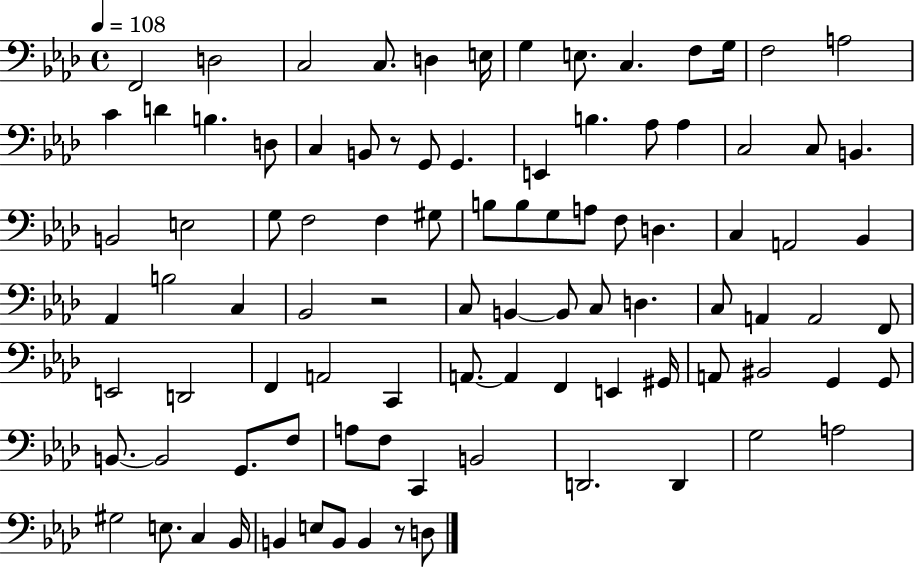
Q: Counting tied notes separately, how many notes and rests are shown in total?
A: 94